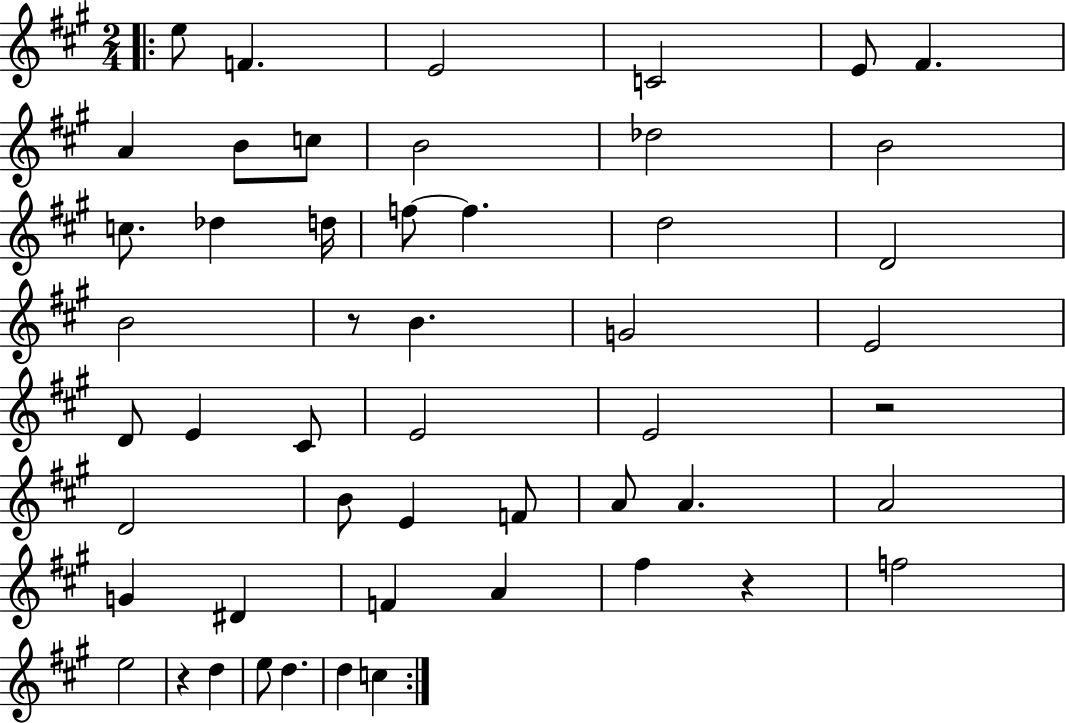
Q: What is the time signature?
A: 2/4